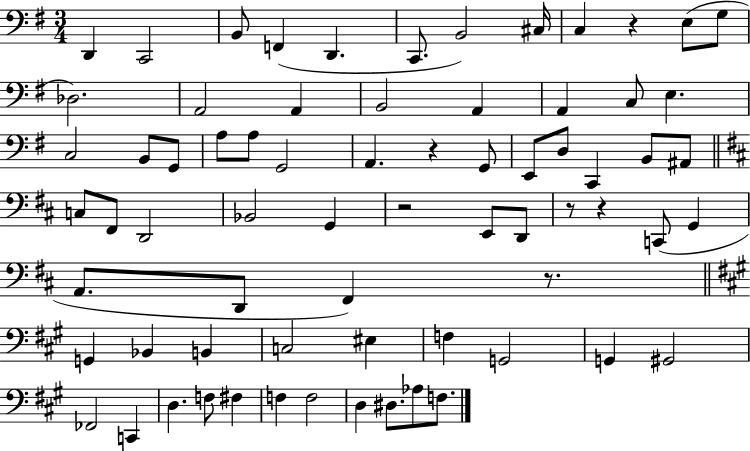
X:1
T:
M:3/4
L:1/8
K:G clef=bass
D,,2 C,,4 | B,, (=F,,2 D,,3 | C,,3/2 B,,4) ^C,/2 | C,2 z2 (E, G, |
_D,6) | A,,4 A,,2 | B,,4 A,,2 | A,,2 C, E,3 |
C,4 B,, G,, | A, A, G,,4 | A,,3 z2 G,, | E,, D, C,,2 B,, ^A,, ||
K:Bm clef=bass
=C, F,, D,,4 | _B,,4 G,,2 | z4 E,, D,, | z z2 (=C,, G,,2 |
A,,3/2 D,, F,,2) z3/2 ||
K:A clef=bass
=G,,2 _B,,2 =B,,2 | =C,4 ^E,2 | =F,2 =G,,4 | =G,,2 ^G,,4 |
_F,,4 =C,,2 | D,3 =F, ^F,2 | =F,2 =F,4 | D,2 ^D,3/2 _A, =F,3/2 |]